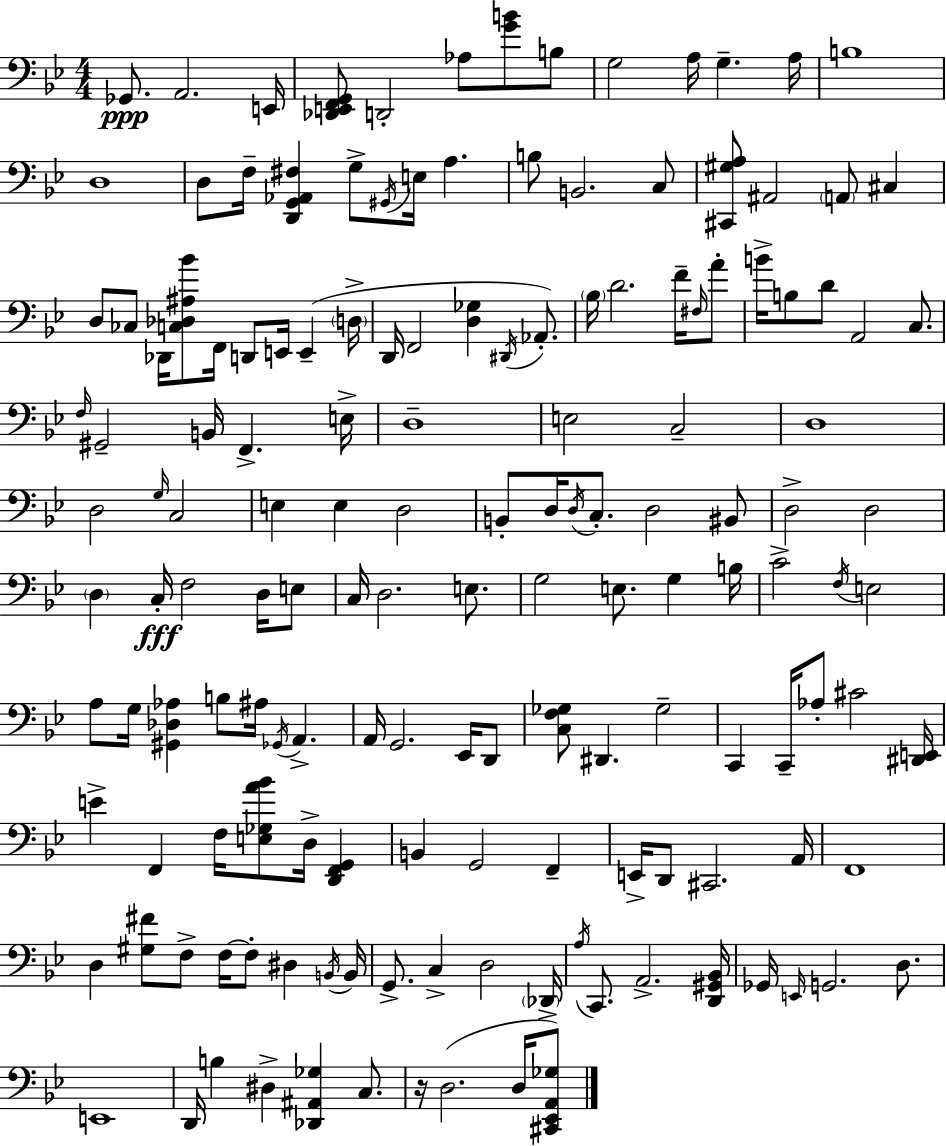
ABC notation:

X:1
T:
M:4/4
L:1/8
K:Bb clef=bass
!ppp!_G,,3/2 A,,6 =E,,/2 | [_D,,=E,,F,,G,,] .=D,,4 _A, [G=B] =B, | G,4 A,/2 !tenuto!G,3 A,/2 | =B,8 |
D,8 | D, !tenuto!F,/2 [D,,G,,_A,,^F,]2 !accent!G, {/^G,,/2} =E,/2 =A,3 | =B, =B,,6 C, | [^C,,^G,A,] ^A,,4 =A,, ^C,2 |
D, _C, _D,,/2 [=C,_D,^A,B] F,,/2 =D,, =E,,/2 (!tenuto!=E,,2 !accent!=D,/2 | D,,/2 F,,4 [D,_G,]2 {/^D,,/2} ._A,,3/2) | B,/2 D6 !tenuto!F/2 {^F,/2} .A | !accent!=B/2 =B, D A,,4 C,3/2 |
{F,/2} !tenuto!^G,,4 =B,,/2 !accent!F,,3 !accent!=E,/2 | !tenuto!D,8 | =E,4 !tenuto!C,4 | D,8 |
D,4 {G,/2} C,4 | =E,2 =E,2 D,4 | .=B,, D,/2 {/D,/2} .C,3/2 D,4 ^B,, | !accent!D,4 D,4 |
D,2 !fff!.C,/2 F,4 D,/2 =E, | C,/2 D,6 =E,3/2 | G,4 =E,3/2 G,2 =B,/2 | !accent!C4 {/F,/2} =E,4 |
A, G,/2 [^G,,_D,_A,]2 =B, ^A,/2 {/_G,,/2} !accent!=A,,3 | A,,/2 G,,6 E,,/2 D,, | [C,F,_G,] ^D,,3 !tenuto!_G,4 | C,,2 !tenuto!C,,/2 ._A, ^C4 [^D,,=E,,]/2 |
!accent!=E2 F,,2 F,/2 [=E,_G,AB] !accent!D,/2 [D,,F,,=G,,]2 | =B,,2 G,,4 !tenuto!F,,2 | !accent!=E,,/2 D,, ^C,,6 A,,/2 | F,,8 |
D,2 [^G,^F] !accent!=F, =F,/2- .=F, ^D,2 {/=B,,/2} =B,,/2 | !accent!G,,3/2 !accent!C,2 D,4 !accent!_D,,/2 | {/A,/2} C,,3/2 !accent!A,,6 [D,,^G,,B,,]/2 | _G,,/2 {=E,,/2} =G,,6 D,3/2 |
=E,,8 | D,,/2 =B,2 !accent!^D,2 [_D,,^A,,_G,]2 C,3/2 | z/2 (D,6 D,/2 [^C,,E,,A,,_G,]) |]